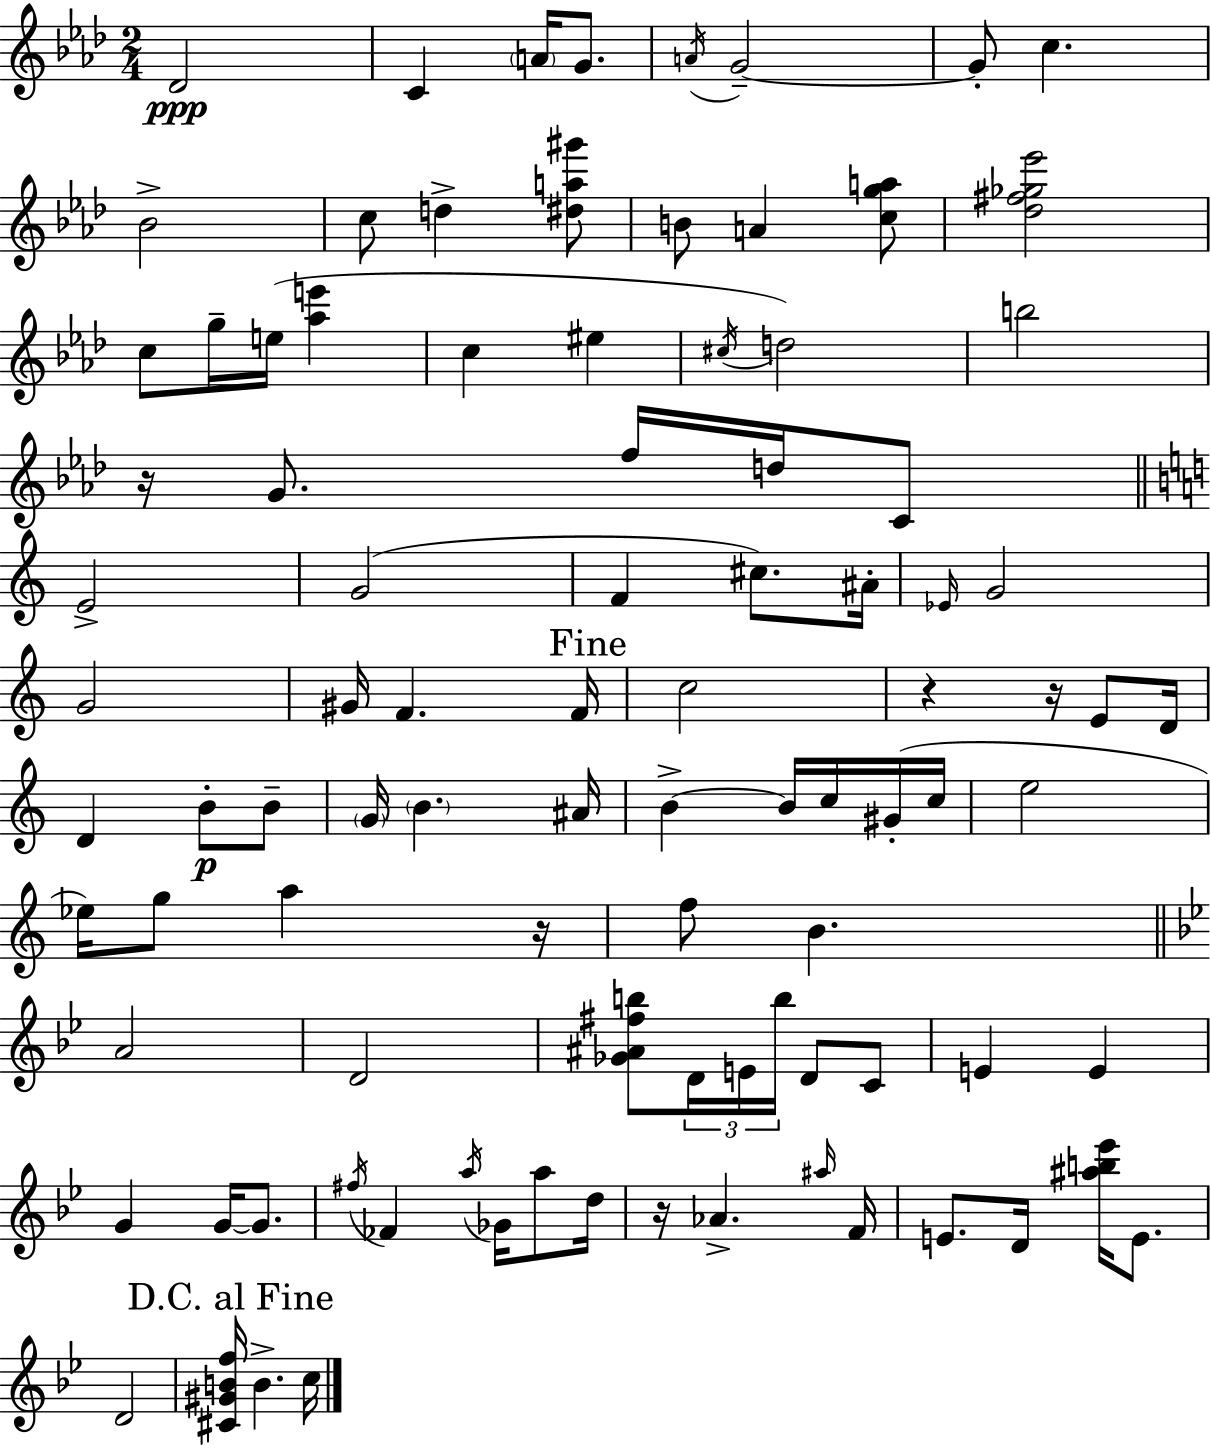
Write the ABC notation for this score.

X:1
T:
M:2/4
L:1/8
K:Fm
!ppp!D4 | C2 =A/2 G3/2 | {/=A/2} !tenuto!G4- | .G c3 |
!accent!B4 | c !accent!=d2 [^d=a^g'] | =B =A2 [cg=a] | [d^f_ge']4 |
c !tenuto!g/2 (=e/2 [a=e']2 | c2 ^e2 | {/^c/2} =d4) | =b4 |
z/2 G3/2 f/2 =d/2 C ||
K:C
!accent!E4 | (G4 | F2 ^c3/2) .^A/2 | {_E/2} G4 |
G4 | ^G/2 F3 F/2 "^Fine"| c4 | z2 z/2 E D/2 |
D2 !p!.B !tenuto!B | G/2 B3 ^A/2 | !accent!B2- B/2 c/2 (.^G/2 c/2 | e4 |
_e/2) g a2 z/2 | f B3 ||
K:Gm
A4 | D4 | [_G^A^f=b] (3D/2 =E/2 =b/2 D C | =E2 =E2 |
G2 G/2- G3/2 | {/^f/2} _F2 {/a/2} _G/2 a d/2 | z/2 !accent!_A3 {^a/2} F/2 | =E3/2 D/2 [^a=b_e']/2 =E3/2 |
D4 | [^C^G=Bf]/2 !accent!=B3 =c/2 "^D.C. al Fine"|]